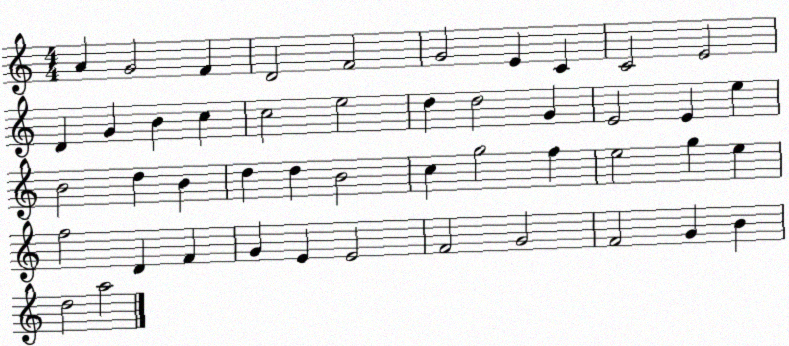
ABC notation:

X:1
T:
M:4/4
L:1/8
K:C
A2 G4 F2 | D4 F4 | G4 E2 C2 | C4 E4 |
D2 G2 B2 c2 | c4 e4 | d2 d4 G2 | E4 E2 e2 |
B4 d2 B2 | d2 d2 B4 | c2 g4 f2 | e4 g2 e2 |
f4 D2 F2 | G2 E2 E4 | F4 G4 | F4 G2 B2 |
d4 a4 |]